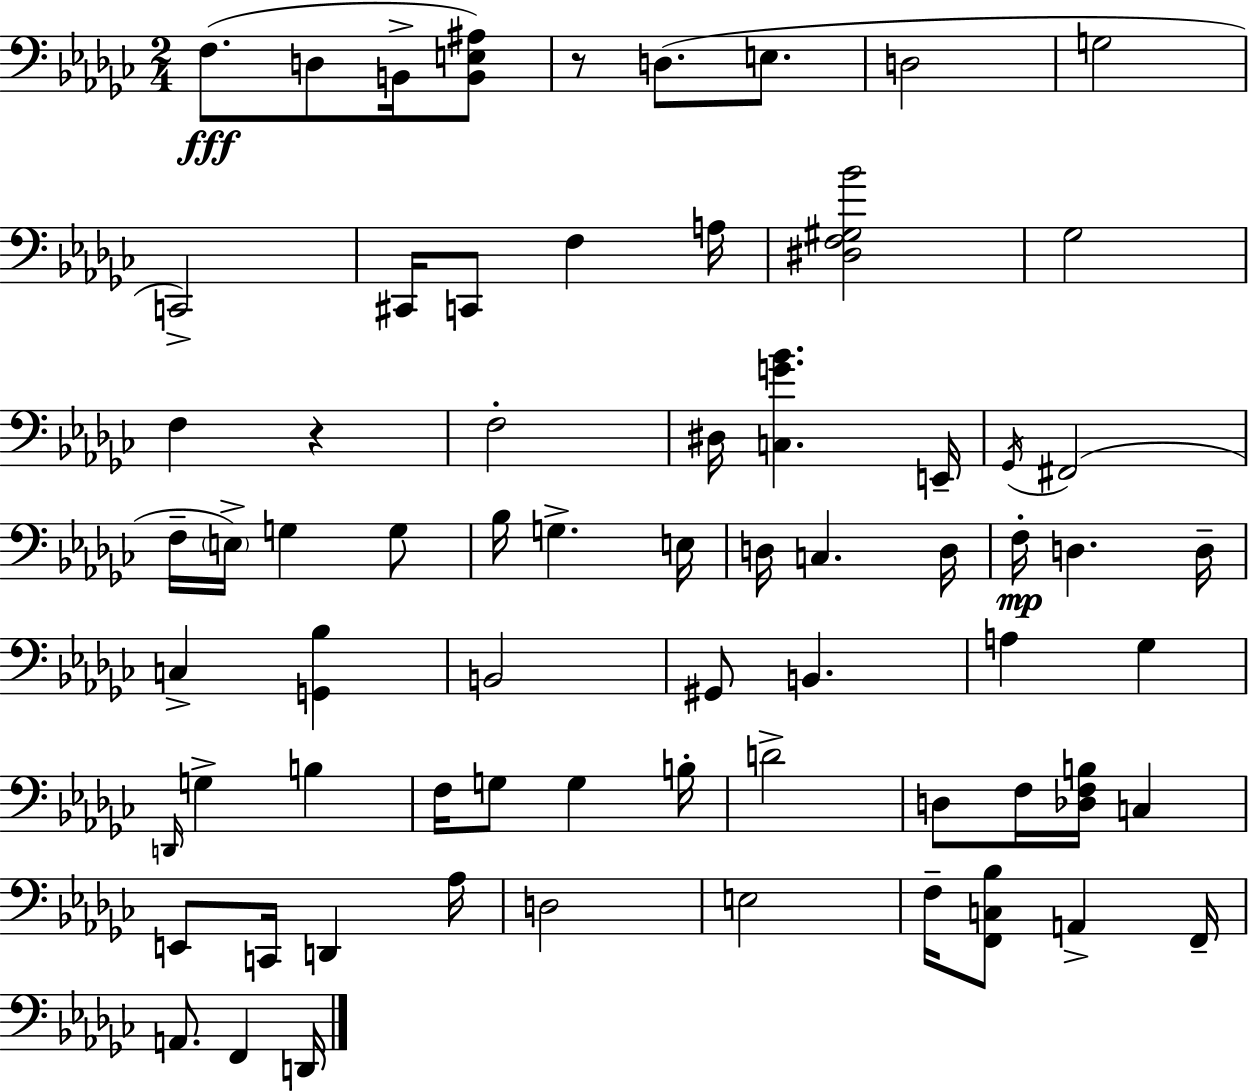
{
  \clef bass
  \numericTimeSignature
  \time 2/4
  \key ees \minor
  f8.(\fff d8 b,16-> <b, e ais>8) | r8 d8.( e8. | d2 | g2 | \break c,2->) | cis,16 c,8 f4 a16 | <dis f gis bes'>2 | ges2 | \break f4 r4 | f2-. | dis16 <c g' bes'>4. e,16-- | \acciaccatura { ges,16 } fis,2( | \break f16-- \parenthesize e16->) g4 g8 | bes16 g4.-> e16 | d16 c4. d16 | f16-.\mp d4. d16-- | \break c4-> <g, bes>4 | b,2 | gis,8 b,4. | a4 ges4 | \break \grace { d,16 } g4-> b4 | f16 g8 g4 b16-. | d'2-> | d8 f16 <des f b>16 c4 | \break e,8 c,16 d,4 aes16 | d2 | e2 | f16-- <f, c bes>8 a,4-> f,16-- | \break a,8. f,4 d,16 | \bar "|."
}